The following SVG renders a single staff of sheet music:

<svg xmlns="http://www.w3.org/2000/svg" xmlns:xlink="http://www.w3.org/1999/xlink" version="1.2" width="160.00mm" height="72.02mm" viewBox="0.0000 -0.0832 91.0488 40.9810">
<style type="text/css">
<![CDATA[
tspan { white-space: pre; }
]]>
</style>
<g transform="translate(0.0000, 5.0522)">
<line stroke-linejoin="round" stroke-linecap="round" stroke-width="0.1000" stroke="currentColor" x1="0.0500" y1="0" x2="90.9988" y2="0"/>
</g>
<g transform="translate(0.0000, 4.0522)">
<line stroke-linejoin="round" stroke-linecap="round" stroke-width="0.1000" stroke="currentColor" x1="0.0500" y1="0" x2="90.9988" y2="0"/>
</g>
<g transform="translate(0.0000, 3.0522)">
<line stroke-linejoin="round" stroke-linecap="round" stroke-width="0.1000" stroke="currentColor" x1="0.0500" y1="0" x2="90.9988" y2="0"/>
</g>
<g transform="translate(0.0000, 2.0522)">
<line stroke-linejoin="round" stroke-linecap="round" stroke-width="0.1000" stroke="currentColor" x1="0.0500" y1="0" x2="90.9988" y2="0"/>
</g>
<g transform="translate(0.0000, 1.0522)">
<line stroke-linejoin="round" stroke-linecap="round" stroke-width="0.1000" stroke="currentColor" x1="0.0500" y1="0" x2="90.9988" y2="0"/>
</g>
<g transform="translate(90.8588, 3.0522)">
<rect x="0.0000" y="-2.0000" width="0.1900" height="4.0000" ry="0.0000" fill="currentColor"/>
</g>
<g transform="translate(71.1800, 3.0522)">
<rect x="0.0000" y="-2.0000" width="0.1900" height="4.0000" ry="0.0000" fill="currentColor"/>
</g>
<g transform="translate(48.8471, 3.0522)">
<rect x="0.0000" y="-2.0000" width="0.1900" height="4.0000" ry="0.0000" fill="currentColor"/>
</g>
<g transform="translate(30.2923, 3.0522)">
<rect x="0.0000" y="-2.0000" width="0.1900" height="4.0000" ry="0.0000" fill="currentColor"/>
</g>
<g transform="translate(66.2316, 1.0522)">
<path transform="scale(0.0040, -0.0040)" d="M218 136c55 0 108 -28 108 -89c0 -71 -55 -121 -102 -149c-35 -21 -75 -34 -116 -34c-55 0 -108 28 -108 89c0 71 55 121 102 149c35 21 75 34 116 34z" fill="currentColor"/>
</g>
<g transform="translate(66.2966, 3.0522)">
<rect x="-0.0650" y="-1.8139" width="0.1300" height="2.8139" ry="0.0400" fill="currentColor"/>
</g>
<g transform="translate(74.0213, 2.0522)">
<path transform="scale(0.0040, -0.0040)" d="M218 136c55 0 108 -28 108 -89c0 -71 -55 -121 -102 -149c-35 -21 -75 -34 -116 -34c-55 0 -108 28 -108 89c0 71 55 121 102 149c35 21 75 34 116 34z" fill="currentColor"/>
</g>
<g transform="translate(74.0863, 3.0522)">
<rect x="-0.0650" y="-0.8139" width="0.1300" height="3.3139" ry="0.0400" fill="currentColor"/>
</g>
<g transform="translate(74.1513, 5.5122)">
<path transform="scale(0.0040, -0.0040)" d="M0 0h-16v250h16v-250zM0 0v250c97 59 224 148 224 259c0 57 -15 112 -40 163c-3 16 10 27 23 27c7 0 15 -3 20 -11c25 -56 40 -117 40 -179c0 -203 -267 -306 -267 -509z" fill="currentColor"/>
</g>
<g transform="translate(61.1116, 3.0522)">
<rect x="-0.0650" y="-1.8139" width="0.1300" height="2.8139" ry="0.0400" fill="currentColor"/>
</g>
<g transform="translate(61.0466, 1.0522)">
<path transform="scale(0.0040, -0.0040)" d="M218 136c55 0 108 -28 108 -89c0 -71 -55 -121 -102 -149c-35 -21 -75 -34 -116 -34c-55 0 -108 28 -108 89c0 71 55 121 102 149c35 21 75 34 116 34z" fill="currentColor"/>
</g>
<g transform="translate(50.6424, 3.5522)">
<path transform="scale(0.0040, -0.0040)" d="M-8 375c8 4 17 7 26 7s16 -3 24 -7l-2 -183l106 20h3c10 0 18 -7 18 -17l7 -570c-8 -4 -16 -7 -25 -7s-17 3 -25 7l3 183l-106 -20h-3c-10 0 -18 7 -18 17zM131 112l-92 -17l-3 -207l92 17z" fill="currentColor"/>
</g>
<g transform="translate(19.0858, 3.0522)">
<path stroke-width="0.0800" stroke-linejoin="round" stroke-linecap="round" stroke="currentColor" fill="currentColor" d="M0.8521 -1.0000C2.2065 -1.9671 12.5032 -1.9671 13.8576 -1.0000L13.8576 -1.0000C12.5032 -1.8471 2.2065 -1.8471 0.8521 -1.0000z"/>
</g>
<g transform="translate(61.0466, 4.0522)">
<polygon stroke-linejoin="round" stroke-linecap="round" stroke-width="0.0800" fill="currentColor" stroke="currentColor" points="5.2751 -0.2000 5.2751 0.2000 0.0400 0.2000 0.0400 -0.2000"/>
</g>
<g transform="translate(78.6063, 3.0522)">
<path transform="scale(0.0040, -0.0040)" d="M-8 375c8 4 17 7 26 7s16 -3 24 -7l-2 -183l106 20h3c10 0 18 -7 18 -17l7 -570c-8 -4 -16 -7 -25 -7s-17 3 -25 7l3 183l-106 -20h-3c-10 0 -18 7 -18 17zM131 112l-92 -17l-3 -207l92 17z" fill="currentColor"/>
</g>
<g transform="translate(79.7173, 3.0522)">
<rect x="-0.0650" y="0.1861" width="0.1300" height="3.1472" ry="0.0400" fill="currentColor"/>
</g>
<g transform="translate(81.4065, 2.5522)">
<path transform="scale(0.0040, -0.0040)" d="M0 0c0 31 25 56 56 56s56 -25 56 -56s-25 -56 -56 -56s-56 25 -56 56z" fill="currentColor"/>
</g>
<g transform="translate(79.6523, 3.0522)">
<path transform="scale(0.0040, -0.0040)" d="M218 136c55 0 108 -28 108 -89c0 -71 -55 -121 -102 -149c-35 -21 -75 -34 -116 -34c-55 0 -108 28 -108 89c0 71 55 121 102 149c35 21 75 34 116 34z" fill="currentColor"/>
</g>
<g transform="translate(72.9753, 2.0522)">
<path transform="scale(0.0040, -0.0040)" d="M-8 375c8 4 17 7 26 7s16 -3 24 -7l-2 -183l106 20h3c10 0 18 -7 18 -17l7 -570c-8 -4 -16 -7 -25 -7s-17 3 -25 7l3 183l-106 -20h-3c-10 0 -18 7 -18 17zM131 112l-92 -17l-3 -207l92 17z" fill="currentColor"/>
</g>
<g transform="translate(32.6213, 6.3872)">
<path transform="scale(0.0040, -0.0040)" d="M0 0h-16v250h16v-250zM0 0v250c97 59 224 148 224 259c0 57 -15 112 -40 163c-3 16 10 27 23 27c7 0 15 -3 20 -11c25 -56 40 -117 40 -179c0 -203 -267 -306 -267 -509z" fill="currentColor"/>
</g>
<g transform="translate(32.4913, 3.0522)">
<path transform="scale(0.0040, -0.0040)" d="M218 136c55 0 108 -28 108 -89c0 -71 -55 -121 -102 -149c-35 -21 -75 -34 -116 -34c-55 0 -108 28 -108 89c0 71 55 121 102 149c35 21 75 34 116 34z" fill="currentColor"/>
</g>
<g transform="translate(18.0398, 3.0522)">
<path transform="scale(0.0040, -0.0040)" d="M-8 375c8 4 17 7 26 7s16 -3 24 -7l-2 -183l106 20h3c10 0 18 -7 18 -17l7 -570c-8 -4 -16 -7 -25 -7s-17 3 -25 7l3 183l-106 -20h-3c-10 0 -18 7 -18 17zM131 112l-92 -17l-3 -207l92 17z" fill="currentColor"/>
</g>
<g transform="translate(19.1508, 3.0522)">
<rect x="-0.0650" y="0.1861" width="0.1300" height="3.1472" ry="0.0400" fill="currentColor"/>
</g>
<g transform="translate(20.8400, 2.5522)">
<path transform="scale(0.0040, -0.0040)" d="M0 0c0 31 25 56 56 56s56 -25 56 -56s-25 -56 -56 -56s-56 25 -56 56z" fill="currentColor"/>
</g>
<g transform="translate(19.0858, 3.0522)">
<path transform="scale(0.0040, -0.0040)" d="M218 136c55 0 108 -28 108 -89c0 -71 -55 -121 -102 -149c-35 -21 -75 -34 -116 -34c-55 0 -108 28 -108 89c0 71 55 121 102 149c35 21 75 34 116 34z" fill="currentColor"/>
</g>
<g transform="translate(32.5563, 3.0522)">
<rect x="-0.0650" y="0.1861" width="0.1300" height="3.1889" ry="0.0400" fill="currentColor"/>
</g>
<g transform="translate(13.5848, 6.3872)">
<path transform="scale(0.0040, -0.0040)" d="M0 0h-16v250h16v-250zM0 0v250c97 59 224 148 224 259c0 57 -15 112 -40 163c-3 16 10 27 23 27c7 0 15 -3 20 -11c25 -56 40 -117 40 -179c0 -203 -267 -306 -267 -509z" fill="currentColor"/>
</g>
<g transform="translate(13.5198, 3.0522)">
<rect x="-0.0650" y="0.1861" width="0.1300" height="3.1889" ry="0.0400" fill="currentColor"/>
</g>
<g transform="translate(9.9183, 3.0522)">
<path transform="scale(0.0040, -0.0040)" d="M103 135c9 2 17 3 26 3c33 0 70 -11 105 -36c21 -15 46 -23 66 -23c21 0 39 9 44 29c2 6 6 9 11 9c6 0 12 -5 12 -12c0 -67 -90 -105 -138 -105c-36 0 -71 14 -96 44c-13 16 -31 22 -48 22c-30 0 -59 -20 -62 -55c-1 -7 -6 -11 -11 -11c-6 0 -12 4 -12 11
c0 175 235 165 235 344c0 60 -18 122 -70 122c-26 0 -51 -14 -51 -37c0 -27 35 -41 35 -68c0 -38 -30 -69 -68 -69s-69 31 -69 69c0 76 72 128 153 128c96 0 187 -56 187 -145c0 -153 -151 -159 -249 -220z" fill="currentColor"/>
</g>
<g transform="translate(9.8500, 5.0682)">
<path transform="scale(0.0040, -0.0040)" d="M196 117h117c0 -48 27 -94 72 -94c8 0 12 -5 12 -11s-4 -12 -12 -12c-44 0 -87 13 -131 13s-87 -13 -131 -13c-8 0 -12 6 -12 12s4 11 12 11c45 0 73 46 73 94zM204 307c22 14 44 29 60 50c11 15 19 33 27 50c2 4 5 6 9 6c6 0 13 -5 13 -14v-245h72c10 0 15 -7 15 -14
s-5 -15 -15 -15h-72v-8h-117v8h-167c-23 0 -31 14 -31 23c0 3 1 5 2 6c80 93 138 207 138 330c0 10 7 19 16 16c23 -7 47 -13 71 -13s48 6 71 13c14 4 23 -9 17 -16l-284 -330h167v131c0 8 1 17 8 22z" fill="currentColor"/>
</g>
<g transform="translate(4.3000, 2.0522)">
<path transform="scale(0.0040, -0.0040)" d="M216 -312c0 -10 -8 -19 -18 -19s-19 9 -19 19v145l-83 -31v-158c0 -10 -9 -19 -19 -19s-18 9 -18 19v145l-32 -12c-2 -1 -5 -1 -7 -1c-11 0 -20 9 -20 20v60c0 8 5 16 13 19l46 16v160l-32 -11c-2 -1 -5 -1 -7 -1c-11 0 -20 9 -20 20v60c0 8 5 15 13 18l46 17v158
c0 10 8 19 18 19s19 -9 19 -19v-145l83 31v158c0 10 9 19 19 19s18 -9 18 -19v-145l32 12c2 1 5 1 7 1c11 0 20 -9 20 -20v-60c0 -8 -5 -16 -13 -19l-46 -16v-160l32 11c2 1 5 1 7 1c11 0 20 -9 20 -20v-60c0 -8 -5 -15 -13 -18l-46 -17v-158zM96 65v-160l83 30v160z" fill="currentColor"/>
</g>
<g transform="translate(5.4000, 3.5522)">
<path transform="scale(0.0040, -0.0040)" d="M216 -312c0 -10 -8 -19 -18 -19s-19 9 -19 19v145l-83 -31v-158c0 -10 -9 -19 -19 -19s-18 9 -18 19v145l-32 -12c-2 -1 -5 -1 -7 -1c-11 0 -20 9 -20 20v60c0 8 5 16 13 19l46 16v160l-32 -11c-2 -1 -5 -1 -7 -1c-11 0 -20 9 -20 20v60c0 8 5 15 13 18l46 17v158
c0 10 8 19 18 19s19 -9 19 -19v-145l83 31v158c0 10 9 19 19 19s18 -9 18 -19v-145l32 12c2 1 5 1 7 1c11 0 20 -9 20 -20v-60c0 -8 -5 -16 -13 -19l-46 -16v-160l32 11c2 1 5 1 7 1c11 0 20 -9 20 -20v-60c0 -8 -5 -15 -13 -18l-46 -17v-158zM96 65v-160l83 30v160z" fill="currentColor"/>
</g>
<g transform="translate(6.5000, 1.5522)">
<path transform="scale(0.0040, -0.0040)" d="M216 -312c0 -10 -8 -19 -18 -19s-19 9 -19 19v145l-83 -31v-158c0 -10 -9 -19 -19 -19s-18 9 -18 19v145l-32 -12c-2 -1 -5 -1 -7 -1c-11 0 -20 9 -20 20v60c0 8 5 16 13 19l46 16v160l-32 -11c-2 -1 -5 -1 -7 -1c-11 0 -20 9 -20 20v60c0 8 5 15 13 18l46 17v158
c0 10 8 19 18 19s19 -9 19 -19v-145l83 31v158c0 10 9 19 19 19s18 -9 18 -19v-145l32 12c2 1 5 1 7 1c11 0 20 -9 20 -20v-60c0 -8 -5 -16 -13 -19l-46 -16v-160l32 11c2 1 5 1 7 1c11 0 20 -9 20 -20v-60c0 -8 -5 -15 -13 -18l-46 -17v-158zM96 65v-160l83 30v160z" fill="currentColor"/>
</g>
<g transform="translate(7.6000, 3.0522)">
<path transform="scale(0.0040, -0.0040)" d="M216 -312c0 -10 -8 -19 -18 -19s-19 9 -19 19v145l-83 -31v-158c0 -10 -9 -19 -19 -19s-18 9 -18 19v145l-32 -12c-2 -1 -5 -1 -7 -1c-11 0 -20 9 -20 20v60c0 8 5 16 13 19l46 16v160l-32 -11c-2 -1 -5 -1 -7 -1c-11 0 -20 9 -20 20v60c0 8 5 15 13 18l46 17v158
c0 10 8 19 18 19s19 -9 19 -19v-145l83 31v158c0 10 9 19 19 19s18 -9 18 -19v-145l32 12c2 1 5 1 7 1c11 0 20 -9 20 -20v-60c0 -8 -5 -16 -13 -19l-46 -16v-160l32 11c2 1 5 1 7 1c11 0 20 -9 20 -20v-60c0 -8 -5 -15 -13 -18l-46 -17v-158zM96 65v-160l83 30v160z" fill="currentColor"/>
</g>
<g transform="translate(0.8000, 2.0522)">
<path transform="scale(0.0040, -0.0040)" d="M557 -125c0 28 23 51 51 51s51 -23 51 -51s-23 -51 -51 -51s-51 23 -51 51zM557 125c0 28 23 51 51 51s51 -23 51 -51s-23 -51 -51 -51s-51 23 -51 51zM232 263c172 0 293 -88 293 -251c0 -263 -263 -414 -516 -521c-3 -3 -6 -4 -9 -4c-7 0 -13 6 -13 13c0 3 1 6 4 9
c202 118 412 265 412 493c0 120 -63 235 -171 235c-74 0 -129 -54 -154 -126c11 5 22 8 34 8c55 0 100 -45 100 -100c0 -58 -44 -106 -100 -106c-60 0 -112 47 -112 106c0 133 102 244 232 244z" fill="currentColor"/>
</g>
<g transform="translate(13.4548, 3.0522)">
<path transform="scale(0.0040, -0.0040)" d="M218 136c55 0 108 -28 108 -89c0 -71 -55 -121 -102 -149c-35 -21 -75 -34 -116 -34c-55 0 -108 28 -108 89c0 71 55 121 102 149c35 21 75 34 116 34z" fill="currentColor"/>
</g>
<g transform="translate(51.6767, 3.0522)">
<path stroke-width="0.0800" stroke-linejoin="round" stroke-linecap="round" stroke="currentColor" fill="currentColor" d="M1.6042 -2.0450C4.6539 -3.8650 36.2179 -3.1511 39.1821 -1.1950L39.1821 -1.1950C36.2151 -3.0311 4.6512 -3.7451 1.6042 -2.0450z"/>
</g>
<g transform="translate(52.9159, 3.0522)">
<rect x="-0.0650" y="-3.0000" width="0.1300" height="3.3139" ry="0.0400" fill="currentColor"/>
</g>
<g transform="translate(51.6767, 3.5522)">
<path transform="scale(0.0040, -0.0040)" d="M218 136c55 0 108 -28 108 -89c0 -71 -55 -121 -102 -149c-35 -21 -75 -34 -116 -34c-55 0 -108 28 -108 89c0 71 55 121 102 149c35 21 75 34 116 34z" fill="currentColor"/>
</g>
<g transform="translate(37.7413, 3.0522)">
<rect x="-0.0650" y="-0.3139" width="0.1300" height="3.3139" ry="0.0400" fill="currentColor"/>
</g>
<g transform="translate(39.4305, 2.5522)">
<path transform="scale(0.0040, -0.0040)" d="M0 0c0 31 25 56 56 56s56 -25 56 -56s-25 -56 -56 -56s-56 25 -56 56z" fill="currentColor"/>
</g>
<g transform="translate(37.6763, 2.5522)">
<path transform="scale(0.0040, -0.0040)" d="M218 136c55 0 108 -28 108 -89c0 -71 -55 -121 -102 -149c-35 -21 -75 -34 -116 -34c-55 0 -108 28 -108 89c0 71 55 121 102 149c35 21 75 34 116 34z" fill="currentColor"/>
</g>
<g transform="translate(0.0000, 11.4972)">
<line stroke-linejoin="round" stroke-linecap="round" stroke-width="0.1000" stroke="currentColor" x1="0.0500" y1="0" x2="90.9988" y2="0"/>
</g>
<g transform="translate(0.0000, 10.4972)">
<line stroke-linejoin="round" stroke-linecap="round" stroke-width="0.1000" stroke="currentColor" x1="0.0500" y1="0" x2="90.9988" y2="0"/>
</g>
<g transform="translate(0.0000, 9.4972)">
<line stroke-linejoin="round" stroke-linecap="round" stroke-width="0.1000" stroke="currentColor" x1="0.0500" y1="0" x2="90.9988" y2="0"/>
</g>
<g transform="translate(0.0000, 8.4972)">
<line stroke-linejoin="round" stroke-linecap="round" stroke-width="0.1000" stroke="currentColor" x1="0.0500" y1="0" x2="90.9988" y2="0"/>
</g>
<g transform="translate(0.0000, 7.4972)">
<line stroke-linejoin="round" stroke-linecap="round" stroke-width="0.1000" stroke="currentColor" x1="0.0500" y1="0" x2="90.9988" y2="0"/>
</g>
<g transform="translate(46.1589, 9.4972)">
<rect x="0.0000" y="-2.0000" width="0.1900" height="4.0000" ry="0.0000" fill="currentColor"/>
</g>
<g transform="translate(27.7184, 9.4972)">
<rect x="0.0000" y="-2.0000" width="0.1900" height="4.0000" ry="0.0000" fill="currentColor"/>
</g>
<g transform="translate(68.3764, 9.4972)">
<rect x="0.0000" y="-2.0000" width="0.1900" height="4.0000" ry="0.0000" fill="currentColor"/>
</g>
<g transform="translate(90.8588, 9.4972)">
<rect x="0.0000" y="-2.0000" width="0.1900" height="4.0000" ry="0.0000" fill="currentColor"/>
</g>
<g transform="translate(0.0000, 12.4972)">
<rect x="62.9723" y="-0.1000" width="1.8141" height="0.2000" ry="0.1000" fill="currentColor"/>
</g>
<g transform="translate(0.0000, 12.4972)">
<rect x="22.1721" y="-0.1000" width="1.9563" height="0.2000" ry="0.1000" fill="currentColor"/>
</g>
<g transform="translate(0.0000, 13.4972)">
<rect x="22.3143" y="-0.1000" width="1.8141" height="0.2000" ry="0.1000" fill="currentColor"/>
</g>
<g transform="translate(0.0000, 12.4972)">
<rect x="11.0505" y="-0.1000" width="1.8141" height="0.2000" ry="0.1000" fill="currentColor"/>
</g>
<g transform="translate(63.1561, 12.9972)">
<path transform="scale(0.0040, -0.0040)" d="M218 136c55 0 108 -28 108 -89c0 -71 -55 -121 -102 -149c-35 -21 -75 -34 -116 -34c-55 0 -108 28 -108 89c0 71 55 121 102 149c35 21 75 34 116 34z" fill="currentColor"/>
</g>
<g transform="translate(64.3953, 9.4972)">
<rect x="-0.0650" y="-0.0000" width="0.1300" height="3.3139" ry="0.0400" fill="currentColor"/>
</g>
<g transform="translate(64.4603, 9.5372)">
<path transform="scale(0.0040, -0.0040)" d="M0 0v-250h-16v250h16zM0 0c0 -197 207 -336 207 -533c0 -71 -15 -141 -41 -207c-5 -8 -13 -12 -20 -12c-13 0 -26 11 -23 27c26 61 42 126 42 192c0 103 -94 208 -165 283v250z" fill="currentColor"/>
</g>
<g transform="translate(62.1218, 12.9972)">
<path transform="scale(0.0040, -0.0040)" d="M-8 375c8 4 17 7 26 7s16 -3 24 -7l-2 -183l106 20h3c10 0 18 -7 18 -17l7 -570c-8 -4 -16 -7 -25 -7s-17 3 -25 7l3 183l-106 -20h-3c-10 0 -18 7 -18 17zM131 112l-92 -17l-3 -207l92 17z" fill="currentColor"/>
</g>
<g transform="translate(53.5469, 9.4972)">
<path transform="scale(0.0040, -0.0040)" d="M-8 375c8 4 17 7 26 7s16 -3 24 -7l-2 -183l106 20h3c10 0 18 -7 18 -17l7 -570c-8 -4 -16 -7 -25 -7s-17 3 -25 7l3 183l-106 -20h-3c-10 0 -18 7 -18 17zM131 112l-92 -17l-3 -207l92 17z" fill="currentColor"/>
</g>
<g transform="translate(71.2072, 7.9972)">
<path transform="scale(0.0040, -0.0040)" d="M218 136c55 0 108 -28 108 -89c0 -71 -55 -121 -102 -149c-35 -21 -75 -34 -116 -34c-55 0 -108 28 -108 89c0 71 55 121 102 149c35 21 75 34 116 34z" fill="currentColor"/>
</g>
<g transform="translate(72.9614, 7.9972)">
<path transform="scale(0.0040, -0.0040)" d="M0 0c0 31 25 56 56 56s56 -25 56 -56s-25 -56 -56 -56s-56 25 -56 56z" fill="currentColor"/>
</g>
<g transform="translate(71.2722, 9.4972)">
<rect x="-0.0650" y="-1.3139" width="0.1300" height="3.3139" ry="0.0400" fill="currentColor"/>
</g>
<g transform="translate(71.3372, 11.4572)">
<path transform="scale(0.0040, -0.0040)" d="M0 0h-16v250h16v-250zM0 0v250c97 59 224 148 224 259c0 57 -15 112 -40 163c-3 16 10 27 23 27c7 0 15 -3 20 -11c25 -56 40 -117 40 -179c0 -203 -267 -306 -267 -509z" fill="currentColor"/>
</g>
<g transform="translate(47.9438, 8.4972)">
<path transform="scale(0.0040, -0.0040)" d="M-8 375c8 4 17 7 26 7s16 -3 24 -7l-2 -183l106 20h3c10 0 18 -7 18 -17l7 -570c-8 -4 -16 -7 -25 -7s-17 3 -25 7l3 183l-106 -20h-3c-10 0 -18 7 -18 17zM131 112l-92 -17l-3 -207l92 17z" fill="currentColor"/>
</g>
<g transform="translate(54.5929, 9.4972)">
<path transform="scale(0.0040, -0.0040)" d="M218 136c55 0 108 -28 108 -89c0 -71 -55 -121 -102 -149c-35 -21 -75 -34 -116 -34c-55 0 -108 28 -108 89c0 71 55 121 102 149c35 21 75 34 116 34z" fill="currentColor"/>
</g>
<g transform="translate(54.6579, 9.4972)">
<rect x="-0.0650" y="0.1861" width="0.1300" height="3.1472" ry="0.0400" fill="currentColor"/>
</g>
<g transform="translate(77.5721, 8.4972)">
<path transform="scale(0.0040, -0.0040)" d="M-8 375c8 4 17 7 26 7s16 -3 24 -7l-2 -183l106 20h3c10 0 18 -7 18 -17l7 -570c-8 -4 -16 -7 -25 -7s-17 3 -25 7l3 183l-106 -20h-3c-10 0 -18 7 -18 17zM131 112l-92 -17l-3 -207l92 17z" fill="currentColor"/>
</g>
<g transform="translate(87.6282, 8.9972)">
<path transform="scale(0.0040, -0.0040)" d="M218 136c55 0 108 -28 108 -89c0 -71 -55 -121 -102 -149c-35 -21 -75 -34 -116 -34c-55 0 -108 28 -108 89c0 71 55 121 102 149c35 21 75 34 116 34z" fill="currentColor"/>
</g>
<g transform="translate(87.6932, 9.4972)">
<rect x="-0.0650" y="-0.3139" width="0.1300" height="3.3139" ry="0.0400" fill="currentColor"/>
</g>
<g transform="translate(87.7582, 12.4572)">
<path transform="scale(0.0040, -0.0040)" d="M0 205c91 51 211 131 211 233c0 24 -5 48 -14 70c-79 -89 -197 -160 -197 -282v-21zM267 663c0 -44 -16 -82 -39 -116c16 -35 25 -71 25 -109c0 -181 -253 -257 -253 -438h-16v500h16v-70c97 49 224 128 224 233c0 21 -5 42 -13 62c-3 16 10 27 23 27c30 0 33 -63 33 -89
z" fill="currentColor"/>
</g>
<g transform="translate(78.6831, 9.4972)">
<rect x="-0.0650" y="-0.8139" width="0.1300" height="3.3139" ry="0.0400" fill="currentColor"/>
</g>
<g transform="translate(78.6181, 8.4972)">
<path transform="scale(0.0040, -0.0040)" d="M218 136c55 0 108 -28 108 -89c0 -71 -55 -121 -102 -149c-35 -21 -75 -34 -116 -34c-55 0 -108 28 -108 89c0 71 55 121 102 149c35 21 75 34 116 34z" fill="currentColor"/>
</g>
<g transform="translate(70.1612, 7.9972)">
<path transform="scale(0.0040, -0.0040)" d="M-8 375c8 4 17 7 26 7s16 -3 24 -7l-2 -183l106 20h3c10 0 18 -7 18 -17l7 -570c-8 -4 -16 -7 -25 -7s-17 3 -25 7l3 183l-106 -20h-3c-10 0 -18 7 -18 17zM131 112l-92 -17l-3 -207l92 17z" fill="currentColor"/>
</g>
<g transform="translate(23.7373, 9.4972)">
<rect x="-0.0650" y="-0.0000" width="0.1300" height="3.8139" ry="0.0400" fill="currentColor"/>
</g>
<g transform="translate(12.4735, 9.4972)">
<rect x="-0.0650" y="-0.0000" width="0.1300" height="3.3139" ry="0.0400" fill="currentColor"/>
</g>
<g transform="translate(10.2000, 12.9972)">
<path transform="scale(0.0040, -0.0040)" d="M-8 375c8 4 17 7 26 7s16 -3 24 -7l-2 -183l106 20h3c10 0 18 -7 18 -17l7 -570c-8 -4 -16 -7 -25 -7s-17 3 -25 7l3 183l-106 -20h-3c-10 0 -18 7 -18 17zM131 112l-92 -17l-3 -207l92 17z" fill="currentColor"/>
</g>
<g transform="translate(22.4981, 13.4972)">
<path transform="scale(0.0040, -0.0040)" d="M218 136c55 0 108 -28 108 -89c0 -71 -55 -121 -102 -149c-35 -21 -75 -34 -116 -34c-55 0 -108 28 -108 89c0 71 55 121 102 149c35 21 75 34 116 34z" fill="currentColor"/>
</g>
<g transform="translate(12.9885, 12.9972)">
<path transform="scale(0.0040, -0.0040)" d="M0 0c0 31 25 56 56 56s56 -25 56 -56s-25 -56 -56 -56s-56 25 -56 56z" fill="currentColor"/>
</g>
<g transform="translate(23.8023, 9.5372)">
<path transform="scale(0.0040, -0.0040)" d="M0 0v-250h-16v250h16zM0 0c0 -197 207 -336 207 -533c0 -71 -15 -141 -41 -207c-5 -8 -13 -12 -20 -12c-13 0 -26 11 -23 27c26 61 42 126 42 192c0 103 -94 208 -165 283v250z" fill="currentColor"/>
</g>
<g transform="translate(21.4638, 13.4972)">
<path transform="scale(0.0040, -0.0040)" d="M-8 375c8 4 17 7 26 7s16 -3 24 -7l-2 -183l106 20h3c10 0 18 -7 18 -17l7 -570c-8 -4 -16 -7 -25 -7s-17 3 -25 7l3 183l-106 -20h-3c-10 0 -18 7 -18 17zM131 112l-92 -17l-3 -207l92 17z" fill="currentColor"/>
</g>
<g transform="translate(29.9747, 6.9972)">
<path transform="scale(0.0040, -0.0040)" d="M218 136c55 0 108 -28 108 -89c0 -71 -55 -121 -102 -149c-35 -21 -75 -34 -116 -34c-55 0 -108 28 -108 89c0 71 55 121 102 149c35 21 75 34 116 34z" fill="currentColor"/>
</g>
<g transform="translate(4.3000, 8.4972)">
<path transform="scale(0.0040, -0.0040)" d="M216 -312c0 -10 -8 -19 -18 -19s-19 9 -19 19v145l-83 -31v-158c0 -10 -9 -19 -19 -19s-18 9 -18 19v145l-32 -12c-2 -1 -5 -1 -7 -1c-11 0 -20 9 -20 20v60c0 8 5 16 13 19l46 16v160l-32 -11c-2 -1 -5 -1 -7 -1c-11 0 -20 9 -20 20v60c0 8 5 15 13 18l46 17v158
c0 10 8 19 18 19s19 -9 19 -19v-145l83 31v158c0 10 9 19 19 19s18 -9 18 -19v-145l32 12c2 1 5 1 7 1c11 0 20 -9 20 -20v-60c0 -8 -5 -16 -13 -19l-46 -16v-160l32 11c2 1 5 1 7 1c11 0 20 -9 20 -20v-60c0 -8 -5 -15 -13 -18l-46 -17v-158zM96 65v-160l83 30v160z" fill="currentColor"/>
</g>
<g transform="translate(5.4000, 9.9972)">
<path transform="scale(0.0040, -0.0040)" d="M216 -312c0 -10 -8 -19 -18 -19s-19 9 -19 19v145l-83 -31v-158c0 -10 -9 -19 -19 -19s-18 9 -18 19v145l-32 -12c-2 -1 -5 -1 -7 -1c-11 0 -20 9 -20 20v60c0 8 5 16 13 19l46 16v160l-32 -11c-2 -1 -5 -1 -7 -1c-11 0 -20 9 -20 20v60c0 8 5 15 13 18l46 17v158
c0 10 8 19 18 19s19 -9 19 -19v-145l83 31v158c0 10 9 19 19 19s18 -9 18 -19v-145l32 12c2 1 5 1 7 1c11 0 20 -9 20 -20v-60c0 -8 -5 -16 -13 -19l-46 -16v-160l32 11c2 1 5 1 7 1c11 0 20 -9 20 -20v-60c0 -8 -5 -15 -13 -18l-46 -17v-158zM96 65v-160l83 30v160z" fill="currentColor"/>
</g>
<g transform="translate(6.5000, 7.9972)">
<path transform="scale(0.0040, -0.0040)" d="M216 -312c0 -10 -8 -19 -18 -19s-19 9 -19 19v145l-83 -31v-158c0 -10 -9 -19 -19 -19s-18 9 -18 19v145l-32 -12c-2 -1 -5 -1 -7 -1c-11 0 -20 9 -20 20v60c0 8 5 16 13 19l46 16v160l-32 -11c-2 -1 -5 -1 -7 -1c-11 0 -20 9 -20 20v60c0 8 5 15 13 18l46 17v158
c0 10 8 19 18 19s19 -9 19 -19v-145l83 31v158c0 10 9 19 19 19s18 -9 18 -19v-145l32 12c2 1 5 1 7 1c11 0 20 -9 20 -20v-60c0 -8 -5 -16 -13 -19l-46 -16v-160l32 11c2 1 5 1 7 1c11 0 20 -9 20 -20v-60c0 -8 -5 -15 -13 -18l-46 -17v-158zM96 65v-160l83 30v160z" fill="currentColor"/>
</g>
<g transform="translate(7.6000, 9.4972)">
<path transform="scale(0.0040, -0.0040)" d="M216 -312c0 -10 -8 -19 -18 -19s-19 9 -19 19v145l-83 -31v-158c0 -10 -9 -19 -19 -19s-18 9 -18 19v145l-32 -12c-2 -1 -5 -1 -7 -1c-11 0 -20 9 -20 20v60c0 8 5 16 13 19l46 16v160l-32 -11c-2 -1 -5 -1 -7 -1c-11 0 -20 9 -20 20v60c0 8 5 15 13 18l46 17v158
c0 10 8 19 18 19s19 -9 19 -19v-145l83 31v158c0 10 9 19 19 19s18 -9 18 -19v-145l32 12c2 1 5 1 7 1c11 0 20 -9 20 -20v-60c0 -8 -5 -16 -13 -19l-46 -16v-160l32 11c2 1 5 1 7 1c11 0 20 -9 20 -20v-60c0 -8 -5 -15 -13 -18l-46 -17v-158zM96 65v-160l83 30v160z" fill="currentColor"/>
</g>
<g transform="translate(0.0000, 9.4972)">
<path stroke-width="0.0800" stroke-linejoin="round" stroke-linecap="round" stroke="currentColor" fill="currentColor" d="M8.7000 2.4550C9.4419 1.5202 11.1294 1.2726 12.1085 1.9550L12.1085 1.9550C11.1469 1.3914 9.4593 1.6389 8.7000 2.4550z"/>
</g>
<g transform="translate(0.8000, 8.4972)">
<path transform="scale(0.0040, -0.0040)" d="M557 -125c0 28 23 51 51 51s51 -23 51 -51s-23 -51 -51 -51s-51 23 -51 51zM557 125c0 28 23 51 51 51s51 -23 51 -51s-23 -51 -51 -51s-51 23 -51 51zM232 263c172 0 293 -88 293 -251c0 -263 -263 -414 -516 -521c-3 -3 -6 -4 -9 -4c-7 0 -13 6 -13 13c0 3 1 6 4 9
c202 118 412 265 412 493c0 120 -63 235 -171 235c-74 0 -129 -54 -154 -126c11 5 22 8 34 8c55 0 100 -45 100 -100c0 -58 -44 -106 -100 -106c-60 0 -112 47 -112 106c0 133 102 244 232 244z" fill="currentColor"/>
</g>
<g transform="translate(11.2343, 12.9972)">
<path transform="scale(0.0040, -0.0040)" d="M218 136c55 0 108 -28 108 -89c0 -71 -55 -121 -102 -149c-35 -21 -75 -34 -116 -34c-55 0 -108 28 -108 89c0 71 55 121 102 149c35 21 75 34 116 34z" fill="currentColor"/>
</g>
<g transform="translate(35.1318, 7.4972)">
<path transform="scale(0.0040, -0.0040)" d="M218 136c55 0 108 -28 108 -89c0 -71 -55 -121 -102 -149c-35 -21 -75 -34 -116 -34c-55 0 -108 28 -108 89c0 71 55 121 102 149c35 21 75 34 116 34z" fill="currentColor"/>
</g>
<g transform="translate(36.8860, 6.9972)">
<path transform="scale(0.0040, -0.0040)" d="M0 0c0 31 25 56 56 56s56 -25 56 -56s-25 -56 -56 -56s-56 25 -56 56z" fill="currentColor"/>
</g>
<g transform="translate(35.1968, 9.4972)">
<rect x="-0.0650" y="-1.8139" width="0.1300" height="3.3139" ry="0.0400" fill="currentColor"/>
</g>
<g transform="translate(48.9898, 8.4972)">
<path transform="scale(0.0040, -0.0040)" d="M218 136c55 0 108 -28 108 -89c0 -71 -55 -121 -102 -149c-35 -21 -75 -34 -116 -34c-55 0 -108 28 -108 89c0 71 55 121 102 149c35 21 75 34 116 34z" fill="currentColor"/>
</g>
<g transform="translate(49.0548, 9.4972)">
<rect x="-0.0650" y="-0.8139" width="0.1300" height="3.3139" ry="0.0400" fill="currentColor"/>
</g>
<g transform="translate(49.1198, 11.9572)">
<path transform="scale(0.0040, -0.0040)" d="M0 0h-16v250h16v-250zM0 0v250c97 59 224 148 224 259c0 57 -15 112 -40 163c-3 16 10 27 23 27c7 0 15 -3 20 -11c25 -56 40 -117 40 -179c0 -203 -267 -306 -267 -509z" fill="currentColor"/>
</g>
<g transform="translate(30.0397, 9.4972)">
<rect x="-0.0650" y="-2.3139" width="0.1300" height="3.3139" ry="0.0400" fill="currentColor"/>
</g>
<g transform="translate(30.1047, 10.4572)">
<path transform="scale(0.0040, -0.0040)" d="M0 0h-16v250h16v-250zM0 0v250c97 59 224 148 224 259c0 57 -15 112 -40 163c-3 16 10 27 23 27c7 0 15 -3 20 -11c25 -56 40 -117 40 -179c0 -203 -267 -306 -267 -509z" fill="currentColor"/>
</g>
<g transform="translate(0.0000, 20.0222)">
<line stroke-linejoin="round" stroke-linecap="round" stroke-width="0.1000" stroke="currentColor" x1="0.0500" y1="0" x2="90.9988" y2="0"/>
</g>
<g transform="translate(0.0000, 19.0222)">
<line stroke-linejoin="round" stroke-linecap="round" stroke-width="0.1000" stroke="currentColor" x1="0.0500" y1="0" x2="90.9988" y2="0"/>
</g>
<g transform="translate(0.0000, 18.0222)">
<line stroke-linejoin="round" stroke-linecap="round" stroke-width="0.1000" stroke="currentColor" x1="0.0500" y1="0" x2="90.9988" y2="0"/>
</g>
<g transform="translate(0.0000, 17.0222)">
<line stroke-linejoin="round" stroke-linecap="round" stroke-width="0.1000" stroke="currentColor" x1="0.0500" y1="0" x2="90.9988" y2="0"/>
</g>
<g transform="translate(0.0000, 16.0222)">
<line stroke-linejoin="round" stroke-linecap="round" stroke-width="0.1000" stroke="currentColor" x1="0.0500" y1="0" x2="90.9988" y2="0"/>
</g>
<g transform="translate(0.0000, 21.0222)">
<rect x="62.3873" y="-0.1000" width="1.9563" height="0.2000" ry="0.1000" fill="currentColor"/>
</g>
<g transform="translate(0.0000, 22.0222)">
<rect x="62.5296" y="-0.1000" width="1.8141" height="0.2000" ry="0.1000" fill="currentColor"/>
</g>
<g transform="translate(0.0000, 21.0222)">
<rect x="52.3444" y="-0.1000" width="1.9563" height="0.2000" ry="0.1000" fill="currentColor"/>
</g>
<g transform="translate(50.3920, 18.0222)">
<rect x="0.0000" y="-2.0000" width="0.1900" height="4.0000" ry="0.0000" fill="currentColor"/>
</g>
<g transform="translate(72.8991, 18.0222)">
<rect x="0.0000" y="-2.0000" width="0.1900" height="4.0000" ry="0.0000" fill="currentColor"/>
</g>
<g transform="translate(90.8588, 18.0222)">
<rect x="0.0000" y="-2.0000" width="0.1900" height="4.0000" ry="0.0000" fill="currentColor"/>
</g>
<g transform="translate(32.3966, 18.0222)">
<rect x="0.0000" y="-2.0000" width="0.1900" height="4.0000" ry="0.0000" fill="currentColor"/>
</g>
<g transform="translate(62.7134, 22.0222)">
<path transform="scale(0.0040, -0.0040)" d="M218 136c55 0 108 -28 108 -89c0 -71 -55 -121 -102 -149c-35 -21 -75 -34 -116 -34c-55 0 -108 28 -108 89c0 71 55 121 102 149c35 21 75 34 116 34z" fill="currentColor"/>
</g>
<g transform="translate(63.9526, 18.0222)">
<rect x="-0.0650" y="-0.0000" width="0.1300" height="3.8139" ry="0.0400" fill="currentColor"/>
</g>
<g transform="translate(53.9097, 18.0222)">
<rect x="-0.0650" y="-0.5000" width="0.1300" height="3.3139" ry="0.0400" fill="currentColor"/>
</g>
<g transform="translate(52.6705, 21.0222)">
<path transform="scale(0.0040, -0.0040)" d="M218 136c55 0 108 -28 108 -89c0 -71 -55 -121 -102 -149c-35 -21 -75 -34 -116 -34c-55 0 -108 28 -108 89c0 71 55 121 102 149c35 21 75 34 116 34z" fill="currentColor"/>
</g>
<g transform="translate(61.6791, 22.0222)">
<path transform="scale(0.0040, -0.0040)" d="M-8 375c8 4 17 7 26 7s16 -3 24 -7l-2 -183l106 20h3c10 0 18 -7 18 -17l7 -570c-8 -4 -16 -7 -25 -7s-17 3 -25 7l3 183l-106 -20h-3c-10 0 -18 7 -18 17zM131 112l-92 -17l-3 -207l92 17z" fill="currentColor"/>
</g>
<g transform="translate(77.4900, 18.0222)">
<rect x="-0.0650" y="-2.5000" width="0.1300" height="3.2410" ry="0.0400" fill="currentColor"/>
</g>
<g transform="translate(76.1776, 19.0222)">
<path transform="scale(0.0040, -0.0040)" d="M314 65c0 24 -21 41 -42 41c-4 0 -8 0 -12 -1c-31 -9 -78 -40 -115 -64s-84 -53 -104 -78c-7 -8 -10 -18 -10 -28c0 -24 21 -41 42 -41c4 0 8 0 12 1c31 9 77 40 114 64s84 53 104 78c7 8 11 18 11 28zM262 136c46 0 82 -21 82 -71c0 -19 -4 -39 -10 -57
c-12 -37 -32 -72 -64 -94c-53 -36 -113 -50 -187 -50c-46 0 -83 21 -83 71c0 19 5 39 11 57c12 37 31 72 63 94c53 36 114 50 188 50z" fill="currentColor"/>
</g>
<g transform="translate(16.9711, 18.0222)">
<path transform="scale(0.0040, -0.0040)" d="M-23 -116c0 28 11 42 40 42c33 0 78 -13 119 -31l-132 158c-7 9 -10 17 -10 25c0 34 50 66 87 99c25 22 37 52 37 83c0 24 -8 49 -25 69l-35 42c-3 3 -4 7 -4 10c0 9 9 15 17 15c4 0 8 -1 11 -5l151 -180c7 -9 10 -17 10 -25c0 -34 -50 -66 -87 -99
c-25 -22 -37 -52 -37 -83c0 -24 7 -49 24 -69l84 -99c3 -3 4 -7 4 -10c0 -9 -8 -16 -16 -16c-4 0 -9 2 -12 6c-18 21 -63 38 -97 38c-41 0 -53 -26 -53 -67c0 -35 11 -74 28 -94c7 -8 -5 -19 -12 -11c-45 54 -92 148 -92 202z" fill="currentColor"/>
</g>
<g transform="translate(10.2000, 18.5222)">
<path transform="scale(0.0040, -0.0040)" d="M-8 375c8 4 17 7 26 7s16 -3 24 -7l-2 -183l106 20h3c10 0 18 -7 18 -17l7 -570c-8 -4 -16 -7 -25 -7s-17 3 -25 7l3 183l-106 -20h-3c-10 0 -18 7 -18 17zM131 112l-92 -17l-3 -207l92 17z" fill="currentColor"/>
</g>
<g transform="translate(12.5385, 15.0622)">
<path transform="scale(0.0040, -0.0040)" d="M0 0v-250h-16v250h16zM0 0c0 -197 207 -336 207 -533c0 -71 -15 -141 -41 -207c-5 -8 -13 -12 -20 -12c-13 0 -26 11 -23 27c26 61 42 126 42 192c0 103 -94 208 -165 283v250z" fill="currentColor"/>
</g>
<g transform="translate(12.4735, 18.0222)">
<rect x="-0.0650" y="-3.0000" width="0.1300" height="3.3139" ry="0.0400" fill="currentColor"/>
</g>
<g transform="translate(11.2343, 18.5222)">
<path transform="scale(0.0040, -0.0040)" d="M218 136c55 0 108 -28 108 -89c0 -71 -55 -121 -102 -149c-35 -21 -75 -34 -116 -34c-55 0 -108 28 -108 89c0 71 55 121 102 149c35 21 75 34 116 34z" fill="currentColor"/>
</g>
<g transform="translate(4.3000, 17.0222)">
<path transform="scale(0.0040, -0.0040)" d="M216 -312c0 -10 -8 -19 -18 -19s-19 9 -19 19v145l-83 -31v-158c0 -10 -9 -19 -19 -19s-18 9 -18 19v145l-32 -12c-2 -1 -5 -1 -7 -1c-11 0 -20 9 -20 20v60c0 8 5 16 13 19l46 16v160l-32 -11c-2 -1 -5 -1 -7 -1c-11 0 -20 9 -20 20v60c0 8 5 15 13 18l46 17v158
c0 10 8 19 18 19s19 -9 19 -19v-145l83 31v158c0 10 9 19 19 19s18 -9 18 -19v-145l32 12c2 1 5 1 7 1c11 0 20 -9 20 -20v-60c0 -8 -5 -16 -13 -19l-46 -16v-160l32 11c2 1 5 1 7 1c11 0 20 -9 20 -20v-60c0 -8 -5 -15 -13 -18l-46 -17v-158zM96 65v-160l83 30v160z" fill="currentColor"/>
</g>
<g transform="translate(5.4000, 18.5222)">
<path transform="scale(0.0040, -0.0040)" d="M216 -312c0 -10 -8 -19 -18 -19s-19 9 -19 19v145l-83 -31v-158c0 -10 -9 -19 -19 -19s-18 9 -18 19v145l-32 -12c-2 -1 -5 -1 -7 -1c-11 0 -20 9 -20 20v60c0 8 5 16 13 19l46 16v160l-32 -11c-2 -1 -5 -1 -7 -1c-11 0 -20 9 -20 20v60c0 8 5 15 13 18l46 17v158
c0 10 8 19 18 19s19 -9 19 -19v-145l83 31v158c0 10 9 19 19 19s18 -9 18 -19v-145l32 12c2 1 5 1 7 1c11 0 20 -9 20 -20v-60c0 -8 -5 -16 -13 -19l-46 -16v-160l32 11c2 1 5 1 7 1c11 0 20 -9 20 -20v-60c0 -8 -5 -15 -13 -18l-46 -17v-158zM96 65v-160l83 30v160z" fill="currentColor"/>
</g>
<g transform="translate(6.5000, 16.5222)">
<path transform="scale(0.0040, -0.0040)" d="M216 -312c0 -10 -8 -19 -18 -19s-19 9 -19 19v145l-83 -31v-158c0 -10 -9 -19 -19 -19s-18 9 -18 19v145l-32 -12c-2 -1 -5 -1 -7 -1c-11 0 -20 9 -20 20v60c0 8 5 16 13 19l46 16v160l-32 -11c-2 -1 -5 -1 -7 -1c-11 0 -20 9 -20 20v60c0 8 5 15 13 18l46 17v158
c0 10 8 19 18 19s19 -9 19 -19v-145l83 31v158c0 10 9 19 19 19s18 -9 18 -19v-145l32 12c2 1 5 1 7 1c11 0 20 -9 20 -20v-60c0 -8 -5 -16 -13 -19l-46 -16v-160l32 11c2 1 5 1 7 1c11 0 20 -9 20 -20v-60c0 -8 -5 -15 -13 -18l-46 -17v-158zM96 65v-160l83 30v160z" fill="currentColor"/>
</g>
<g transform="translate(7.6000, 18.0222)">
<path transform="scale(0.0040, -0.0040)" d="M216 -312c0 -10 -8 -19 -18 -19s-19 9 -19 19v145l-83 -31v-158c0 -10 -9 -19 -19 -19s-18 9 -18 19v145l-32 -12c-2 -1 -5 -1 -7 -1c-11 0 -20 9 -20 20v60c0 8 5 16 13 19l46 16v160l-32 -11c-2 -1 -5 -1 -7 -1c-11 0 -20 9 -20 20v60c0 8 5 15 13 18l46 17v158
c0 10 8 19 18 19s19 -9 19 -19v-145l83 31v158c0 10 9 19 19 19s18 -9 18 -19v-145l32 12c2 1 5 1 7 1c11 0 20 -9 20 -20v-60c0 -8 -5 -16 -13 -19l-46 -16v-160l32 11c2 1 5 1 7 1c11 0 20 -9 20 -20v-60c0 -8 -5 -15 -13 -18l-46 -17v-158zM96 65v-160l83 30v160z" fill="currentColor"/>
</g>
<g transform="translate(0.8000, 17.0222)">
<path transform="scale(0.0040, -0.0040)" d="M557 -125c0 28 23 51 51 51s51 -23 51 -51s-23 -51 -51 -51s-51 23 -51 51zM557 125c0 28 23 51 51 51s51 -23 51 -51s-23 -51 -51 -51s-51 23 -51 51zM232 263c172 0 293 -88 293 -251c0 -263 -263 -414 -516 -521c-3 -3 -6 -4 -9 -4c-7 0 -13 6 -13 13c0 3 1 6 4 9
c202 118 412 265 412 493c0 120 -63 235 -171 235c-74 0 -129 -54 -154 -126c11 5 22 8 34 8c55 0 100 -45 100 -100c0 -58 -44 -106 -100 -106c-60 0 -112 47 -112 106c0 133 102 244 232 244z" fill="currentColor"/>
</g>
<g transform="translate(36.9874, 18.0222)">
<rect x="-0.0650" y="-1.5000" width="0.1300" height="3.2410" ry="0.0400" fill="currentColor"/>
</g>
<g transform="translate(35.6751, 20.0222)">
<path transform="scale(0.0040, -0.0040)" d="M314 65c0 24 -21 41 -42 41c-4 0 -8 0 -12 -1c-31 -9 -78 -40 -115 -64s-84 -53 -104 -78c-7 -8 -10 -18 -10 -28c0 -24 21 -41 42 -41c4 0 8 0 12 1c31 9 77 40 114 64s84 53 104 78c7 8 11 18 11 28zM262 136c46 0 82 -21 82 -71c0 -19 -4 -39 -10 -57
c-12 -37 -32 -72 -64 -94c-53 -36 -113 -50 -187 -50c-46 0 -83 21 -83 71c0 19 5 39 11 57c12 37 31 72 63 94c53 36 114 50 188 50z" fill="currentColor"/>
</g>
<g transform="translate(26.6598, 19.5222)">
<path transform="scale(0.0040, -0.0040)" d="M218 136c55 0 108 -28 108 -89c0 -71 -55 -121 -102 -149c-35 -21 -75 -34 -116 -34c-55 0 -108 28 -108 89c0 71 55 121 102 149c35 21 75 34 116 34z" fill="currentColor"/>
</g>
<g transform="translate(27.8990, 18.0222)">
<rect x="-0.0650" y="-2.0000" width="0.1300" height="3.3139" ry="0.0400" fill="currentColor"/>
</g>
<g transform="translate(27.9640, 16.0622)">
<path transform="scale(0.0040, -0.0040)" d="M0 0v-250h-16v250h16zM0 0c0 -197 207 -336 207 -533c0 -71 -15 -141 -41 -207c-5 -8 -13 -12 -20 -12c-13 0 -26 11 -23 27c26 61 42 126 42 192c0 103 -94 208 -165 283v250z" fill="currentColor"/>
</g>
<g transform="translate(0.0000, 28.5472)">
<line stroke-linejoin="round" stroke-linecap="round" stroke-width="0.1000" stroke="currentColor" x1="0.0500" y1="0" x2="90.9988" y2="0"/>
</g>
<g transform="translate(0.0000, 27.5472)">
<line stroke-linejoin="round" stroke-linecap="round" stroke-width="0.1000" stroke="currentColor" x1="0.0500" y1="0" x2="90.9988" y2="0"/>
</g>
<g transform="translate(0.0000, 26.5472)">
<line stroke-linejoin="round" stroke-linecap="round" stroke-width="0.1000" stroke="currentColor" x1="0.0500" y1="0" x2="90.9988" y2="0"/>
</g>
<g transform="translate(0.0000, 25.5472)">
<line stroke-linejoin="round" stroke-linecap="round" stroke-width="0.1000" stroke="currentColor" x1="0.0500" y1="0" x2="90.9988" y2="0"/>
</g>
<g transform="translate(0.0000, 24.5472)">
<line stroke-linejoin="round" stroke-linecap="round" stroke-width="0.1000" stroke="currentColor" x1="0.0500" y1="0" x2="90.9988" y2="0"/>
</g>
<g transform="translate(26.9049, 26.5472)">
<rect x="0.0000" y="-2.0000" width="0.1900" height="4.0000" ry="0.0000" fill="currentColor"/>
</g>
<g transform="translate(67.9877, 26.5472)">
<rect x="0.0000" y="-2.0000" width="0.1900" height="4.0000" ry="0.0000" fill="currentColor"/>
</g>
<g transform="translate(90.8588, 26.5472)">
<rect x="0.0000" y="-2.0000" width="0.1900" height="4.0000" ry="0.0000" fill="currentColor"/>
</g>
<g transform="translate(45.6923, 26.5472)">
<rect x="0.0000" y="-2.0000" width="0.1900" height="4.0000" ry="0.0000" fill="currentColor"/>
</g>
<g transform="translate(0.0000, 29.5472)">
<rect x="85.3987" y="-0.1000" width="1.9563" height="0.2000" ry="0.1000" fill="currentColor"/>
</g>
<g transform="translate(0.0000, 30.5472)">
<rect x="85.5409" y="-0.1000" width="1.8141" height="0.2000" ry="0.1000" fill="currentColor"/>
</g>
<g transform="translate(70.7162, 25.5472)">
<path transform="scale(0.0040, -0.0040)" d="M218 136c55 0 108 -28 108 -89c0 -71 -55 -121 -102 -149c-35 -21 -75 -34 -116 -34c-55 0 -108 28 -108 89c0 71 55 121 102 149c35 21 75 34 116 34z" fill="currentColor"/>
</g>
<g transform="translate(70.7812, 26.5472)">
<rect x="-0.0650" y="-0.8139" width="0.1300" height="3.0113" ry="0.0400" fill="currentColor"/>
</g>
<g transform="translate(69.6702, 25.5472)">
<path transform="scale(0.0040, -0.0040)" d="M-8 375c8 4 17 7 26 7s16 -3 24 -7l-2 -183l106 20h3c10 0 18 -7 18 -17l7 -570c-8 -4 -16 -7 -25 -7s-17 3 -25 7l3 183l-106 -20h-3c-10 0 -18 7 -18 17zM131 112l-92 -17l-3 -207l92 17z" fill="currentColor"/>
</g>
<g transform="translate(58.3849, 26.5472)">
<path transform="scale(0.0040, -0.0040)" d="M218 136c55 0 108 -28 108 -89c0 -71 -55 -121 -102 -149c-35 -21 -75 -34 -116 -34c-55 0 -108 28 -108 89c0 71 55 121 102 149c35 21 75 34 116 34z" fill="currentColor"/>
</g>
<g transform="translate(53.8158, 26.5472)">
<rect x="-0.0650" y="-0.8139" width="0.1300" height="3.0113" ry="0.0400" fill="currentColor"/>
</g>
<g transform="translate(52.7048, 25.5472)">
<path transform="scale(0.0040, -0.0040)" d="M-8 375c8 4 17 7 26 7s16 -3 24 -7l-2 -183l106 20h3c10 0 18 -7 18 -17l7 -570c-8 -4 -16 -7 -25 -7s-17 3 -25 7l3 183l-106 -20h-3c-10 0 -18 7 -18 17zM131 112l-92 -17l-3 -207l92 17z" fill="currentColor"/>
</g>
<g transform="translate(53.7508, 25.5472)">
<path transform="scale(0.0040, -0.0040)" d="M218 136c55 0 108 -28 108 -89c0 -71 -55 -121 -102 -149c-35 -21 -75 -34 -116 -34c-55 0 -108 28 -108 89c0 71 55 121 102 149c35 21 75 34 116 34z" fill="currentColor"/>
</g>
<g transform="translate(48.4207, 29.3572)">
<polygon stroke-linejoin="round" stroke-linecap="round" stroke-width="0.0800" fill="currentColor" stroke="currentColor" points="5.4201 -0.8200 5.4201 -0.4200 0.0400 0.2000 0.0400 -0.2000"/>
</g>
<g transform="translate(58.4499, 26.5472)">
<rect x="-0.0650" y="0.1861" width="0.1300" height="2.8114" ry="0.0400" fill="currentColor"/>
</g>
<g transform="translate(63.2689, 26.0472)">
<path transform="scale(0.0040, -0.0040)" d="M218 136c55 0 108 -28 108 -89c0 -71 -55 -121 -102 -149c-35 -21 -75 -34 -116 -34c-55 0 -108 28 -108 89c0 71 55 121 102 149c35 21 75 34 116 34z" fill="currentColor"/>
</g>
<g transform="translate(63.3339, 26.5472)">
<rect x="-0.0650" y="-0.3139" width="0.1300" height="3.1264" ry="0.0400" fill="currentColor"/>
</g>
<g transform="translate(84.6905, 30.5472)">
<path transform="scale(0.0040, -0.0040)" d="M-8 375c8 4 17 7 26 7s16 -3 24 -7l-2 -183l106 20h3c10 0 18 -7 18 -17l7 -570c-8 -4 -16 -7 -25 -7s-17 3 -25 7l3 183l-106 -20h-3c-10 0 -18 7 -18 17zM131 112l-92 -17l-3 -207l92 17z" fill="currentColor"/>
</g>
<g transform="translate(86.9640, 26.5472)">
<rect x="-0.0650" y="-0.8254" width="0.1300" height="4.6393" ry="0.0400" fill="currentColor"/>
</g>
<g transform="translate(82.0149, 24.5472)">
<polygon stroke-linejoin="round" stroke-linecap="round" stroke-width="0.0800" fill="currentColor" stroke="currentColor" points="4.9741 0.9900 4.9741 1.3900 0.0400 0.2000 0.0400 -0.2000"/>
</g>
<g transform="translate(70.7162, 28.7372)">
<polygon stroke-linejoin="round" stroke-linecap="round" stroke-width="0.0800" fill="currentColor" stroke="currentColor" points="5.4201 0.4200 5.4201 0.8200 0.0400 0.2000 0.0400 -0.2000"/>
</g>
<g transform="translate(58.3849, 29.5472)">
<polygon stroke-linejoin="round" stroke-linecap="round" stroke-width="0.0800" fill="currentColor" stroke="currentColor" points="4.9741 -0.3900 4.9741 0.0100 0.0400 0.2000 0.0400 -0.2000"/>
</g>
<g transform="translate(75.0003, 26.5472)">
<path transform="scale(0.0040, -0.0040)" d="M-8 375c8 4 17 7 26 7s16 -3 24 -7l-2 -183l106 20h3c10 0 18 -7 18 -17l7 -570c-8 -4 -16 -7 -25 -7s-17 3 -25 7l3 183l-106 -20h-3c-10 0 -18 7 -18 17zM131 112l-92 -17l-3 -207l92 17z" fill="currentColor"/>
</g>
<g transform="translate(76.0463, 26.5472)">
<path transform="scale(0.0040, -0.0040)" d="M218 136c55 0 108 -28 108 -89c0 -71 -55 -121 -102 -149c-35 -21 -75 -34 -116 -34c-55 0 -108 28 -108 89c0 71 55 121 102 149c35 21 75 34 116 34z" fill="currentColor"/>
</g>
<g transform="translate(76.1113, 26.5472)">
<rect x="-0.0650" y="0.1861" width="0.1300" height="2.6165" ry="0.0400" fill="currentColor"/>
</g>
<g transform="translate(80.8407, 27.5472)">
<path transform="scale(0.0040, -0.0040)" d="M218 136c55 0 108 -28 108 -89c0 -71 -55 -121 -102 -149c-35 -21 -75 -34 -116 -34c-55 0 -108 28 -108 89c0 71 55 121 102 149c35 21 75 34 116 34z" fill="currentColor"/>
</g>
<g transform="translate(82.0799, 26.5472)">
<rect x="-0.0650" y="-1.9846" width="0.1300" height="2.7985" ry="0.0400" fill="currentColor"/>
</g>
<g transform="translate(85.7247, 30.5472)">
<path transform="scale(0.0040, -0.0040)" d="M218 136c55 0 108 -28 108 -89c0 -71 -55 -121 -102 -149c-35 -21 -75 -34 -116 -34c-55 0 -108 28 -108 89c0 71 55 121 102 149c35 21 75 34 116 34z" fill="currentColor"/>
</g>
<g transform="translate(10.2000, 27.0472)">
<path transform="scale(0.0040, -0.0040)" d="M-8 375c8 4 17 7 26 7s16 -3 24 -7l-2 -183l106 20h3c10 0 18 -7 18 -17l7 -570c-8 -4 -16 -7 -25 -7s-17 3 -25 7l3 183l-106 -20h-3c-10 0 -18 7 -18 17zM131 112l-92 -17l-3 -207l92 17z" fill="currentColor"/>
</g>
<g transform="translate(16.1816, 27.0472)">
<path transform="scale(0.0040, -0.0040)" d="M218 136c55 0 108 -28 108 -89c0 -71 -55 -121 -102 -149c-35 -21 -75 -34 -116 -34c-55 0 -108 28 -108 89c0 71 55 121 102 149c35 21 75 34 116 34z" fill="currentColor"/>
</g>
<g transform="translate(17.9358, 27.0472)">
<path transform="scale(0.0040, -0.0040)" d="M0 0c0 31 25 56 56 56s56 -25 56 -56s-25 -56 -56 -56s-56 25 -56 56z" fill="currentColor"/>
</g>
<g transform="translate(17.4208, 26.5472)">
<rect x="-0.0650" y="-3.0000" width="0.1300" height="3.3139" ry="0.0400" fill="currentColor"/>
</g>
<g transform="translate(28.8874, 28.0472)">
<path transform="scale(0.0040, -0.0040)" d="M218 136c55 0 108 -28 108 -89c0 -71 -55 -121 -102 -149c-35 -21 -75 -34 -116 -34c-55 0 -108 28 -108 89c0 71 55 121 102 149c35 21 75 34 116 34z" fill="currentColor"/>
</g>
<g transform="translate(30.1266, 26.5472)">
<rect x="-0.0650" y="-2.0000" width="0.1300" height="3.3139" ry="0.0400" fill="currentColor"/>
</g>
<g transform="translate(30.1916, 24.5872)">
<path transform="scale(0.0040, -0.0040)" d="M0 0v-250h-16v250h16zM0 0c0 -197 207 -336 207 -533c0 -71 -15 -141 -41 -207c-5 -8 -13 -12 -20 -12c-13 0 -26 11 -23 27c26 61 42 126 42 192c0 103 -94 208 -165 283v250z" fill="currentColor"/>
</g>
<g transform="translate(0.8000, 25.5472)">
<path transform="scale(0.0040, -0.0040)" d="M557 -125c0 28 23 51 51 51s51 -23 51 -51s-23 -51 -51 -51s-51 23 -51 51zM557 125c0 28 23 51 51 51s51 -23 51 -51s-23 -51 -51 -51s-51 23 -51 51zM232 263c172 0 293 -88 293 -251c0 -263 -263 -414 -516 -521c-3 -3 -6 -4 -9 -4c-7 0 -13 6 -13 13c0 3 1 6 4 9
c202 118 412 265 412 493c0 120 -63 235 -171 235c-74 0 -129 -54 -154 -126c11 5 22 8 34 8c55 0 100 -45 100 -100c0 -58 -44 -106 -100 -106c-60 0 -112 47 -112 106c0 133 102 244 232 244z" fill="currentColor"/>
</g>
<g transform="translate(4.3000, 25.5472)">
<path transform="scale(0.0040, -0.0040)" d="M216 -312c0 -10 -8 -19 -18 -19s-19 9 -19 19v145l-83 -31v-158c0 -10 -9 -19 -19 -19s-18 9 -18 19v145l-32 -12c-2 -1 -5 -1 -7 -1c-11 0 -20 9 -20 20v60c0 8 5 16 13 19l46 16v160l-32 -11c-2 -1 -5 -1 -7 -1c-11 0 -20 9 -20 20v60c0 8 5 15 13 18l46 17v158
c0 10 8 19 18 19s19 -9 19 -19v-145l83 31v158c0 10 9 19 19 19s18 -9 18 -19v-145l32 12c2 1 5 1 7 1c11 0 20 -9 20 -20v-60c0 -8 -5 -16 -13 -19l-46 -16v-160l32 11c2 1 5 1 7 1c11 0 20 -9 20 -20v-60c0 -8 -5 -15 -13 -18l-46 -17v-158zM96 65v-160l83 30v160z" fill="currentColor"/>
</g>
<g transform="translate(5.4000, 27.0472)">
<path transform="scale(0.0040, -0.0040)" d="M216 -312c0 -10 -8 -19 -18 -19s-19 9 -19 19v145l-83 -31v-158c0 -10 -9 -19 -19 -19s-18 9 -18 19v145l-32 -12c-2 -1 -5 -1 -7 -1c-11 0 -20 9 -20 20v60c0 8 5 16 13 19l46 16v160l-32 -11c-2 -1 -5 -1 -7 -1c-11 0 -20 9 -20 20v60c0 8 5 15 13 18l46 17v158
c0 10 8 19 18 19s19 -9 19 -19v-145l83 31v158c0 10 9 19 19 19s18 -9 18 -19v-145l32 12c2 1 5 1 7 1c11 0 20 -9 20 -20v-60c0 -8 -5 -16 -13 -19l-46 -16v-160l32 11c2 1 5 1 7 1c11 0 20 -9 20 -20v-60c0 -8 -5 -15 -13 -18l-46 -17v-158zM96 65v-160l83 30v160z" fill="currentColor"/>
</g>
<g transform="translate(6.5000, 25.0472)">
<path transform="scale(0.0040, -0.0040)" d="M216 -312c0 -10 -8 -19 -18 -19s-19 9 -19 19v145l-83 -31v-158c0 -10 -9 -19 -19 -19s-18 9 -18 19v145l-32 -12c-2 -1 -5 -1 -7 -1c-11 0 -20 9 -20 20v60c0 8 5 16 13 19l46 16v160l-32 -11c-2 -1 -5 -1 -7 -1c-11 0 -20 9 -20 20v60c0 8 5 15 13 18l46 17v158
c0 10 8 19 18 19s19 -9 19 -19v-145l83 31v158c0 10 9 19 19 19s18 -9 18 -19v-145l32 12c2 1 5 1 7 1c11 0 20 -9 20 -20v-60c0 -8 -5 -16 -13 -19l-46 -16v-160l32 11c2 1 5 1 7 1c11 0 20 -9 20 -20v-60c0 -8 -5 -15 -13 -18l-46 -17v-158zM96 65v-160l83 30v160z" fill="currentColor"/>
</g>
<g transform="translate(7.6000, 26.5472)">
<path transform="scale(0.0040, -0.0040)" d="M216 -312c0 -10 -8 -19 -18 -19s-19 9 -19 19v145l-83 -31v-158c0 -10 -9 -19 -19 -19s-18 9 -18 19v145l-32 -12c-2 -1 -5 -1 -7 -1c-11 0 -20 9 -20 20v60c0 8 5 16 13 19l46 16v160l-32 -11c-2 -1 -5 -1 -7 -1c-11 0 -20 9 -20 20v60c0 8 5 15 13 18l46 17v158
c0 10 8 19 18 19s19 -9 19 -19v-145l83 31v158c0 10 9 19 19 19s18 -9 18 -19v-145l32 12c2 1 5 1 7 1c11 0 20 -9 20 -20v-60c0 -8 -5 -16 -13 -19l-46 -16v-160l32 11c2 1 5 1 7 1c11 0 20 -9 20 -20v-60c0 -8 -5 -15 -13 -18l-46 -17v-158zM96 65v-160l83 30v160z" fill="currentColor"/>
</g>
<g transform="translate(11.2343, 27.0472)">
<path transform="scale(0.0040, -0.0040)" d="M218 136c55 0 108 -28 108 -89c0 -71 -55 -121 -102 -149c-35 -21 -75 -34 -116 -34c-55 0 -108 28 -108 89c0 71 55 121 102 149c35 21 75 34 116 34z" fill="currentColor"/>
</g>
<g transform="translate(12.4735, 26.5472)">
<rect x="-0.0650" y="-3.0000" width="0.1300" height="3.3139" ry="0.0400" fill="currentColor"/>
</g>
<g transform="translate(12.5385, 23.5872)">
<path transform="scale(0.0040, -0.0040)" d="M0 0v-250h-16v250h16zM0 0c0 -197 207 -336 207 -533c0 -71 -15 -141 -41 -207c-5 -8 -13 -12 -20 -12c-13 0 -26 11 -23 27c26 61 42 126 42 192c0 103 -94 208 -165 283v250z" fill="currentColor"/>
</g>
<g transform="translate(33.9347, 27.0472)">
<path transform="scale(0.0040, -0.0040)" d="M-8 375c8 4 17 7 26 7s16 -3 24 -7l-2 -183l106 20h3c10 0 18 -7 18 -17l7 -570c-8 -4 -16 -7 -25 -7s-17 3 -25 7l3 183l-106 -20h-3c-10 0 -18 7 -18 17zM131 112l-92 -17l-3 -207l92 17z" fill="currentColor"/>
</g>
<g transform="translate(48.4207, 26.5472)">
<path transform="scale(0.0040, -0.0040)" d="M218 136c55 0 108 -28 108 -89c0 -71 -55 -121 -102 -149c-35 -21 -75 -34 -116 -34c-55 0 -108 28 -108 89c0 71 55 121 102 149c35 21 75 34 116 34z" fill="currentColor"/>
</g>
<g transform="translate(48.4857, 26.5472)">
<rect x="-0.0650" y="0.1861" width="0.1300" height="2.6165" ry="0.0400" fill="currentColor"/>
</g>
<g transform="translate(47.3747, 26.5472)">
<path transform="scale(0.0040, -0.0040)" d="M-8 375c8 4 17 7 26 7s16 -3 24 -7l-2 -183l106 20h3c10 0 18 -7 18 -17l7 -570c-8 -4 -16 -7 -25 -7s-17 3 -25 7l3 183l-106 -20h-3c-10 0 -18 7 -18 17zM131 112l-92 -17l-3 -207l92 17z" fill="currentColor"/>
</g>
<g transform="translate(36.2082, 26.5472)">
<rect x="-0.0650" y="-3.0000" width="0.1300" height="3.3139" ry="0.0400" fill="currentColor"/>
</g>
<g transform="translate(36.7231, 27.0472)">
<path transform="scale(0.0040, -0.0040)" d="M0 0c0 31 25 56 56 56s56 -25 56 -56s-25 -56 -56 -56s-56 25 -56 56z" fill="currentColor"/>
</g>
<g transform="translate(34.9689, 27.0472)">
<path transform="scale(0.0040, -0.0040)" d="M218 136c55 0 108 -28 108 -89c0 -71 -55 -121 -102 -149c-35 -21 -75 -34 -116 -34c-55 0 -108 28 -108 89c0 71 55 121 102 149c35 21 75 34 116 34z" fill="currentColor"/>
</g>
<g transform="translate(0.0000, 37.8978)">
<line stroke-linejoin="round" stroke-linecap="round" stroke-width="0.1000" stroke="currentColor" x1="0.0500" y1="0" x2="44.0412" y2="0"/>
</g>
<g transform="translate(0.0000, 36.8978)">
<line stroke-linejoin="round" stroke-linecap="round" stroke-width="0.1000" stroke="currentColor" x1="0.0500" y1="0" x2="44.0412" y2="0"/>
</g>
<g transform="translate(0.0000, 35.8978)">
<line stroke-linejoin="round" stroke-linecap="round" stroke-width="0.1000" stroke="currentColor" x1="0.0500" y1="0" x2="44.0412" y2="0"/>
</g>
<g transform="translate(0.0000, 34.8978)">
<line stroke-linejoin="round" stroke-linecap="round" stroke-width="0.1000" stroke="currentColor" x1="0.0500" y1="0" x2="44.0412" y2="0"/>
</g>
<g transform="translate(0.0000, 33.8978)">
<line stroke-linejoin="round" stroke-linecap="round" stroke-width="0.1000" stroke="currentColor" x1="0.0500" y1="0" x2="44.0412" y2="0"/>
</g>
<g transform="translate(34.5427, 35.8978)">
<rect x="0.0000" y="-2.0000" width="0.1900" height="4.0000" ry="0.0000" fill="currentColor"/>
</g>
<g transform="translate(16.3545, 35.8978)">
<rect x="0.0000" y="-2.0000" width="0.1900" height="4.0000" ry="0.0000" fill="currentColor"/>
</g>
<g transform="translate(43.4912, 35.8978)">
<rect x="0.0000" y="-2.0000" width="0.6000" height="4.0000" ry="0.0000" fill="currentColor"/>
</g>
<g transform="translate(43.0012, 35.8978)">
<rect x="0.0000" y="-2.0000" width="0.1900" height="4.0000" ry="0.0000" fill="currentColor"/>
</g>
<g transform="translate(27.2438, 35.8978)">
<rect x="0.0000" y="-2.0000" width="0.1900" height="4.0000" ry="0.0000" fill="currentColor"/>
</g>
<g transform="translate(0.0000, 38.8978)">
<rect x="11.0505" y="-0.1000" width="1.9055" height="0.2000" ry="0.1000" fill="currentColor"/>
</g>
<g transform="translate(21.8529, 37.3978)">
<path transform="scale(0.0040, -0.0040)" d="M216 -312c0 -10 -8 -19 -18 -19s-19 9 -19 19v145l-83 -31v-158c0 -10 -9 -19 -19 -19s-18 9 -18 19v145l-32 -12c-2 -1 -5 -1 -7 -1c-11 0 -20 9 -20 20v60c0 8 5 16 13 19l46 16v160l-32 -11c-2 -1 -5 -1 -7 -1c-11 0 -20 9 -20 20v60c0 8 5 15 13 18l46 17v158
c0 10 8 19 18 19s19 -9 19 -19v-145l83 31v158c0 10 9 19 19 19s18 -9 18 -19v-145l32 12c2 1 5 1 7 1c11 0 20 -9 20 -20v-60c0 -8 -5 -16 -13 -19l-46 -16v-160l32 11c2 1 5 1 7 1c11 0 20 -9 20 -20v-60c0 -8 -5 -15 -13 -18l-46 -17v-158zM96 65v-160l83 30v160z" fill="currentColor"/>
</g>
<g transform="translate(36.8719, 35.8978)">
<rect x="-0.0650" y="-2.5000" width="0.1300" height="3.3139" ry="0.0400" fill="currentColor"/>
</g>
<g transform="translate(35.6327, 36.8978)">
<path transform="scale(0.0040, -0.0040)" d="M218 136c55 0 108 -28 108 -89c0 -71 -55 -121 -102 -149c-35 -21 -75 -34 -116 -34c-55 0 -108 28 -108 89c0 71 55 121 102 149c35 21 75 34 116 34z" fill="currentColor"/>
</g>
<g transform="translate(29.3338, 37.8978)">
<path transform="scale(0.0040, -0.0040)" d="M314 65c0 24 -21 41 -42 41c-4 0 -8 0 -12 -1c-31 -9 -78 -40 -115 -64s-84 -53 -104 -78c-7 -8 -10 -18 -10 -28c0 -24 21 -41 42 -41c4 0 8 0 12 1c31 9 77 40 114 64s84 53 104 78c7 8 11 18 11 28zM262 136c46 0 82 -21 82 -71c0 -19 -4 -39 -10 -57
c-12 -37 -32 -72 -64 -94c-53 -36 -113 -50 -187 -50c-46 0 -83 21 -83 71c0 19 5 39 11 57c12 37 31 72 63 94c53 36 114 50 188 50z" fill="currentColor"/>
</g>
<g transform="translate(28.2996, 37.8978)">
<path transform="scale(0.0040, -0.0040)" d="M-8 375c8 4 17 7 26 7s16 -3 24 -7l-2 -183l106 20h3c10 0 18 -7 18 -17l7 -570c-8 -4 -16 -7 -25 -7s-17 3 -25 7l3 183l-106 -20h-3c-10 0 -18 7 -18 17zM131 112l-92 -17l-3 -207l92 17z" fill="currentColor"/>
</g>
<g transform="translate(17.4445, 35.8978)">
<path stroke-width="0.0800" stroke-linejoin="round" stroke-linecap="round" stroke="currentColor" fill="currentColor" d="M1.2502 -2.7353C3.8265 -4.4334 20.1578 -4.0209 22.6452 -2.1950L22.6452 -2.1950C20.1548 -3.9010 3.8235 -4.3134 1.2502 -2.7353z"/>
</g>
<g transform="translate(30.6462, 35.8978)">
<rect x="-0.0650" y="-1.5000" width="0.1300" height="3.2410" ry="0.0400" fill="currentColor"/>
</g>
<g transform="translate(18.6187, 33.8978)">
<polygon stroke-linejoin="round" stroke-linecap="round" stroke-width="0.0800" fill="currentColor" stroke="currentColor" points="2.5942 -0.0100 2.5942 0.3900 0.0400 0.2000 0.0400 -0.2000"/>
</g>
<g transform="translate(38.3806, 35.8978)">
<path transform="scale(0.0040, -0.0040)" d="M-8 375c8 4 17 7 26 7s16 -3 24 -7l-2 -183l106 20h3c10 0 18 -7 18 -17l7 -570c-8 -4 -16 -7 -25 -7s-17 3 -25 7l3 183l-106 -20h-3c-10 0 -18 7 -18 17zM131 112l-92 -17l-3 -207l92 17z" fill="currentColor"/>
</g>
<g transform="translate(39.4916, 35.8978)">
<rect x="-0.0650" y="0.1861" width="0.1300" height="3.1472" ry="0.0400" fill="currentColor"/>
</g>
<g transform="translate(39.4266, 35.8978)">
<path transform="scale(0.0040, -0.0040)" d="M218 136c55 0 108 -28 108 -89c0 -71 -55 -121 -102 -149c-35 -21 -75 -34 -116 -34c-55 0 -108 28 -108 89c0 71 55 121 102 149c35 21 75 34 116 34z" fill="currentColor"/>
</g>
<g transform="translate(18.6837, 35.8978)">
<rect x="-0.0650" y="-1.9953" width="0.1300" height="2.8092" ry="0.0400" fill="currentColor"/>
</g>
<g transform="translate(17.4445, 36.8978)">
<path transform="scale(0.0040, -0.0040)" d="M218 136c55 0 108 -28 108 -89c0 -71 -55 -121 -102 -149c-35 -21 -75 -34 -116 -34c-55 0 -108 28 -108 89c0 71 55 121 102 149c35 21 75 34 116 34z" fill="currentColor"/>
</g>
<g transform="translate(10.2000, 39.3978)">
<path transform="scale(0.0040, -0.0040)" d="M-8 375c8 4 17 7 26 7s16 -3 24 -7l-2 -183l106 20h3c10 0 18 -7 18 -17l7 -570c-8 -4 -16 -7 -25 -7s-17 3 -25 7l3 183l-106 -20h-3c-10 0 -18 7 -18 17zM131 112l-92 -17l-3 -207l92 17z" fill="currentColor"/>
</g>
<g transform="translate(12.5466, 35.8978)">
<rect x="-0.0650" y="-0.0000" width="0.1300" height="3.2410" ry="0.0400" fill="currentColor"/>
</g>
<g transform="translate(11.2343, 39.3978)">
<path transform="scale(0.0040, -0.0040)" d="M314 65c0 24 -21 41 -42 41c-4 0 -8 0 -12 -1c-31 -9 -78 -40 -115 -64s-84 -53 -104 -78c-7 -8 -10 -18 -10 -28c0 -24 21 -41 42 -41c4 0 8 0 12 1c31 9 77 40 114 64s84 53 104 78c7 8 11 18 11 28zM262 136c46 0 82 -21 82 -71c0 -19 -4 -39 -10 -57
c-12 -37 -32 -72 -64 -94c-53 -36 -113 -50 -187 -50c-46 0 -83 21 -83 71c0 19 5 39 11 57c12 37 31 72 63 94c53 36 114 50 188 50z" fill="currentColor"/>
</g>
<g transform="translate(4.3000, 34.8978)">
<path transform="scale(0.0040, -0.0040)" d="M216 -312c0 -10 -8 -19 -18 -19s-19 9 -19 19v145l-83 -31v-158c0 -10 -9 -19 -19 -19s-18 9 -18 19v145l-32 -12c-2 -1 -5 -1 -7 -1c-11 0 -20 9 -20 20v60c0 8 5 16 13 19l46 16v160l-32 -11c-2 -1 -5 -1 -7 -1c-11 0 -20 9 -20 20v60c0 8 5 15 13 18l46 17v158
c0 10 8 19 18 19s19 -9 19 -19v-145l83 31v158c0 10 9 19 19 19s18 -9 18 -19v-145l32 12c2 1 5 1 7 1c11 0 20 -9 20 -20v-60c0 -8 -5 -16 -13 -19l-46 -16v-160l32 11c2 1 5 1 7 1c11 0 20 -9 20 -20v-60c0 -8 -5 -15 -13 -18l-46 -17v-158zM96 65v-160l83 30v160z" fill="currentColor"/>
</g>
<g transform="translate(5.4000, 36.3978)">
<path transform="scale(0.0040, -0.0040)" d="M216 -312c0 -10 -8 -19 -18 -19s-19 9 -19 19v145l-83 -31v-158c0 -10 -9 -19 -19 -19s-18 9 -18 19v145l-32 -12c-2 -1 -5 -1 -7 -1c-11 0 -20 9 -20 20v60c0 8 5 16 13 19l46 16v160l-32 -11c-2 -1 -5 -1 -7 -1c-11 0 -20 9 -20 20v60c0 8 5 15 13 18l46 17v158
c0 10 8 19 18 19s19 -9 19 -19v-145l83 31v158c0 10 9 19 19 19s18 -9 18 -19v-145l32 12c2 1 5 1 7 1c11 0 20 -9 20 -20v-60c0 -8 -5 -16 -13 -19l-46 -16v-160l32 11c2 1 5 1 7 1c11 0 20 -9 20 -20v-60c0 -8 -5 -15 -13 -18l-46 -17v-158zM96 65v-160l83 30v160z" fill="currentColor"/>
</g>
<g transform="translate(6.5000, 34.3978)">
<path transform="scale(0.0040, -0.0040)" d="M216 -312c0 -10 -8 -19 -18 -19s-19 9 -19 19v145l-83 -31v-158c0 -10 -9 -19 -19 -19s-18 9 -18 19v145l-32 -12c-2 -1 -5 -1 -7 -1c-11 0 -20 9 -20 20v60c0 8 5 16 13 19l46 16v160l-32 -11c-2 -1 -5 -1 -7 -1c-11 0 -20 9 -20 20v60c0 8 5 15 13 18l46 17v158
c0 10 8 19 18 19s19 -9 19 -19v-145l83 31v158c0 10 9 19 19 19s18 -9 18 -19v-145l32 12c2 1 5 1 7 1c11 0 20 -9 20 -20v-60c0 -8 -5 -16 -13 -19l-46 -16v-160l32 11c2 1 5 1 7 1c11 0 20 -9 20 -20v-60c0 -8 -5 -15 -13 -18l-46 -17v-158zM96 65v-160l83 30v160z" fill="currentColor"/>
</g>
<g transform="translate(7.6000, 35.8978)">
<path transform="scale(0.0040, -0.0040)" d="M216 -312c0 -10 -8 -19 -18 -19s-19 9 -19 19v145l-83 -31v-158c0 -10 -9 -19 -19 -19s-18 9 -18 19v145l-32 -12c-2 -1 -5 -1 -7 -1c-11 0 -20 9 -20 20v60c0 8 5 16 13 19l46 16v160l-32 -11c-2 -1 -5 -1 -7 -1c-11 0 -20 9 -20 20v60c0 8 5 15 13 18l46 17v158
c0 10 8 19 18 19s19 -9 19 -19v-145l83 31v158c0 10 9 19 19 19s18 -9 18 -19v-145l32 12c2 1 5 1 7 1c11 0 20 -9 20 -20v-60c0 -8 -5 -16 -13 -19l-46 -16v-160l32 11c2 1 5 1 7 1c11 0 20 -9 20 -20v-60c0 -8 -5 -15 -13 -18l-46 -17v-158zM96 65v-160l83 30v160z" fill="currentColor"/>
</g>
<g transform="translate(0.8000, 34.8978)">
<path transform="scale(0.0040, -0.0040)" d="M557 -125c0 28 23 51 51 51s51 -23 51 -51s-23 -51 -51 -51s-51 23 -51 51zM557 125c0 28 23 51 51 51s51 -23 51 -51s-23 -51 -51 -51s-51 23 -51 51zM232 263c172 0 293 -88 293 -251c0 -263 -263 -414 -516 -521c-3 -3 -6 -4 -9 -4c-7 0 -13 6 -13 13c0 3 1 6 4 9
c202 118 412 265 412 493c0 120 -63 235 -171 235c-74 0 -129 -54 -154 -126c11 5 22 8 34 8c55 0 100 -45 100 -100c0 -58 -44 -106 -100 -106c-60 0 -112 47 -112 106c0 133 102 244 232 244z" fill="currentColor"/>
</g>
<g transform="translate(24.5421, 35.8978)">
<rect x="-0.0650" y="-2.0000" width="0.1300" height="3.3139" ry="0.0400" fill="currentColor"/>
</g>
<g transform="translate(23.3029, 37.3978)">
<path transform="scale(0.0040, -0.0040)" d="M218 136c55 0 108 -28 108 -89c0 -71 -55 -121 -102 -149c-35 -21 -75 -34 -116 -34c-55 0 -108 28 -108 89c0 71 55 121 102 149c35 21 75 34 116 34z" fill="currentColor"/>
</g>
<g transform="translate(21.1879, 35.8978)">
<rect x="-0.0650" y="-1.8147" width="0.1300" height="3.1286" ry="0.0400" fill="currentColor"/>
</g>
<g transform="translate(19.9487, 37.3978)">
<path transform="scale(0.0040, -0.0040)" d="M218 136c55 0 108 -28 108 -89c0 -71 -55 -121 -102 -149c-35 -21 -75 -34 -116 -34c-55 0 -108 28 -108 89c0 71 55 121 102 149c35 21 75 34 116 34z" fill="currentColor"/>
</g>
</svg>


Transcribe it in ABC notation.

X:1
T:
M:2/4
L:1/8
K:E clef=bass
D, =D,3- | =D, E,3 | (=C,2 A, A, | =F, =D,3 |
=D,,3) =C,, | B, A,3 | =F, =D,2 =D,, | =G,3/2 =F,2 E,/2 |
=C, z2 A,, | G,,4 | E,,2 =C,,2 | B,,4 |
=C, =C,3 | A,, =C,3 | =D, =F, =D, E, | =F, =D, B,, =C,, |
=D,,4 | (B,, A,, ^A,,2 | =G,,4 | B,,2 =D,2) |]